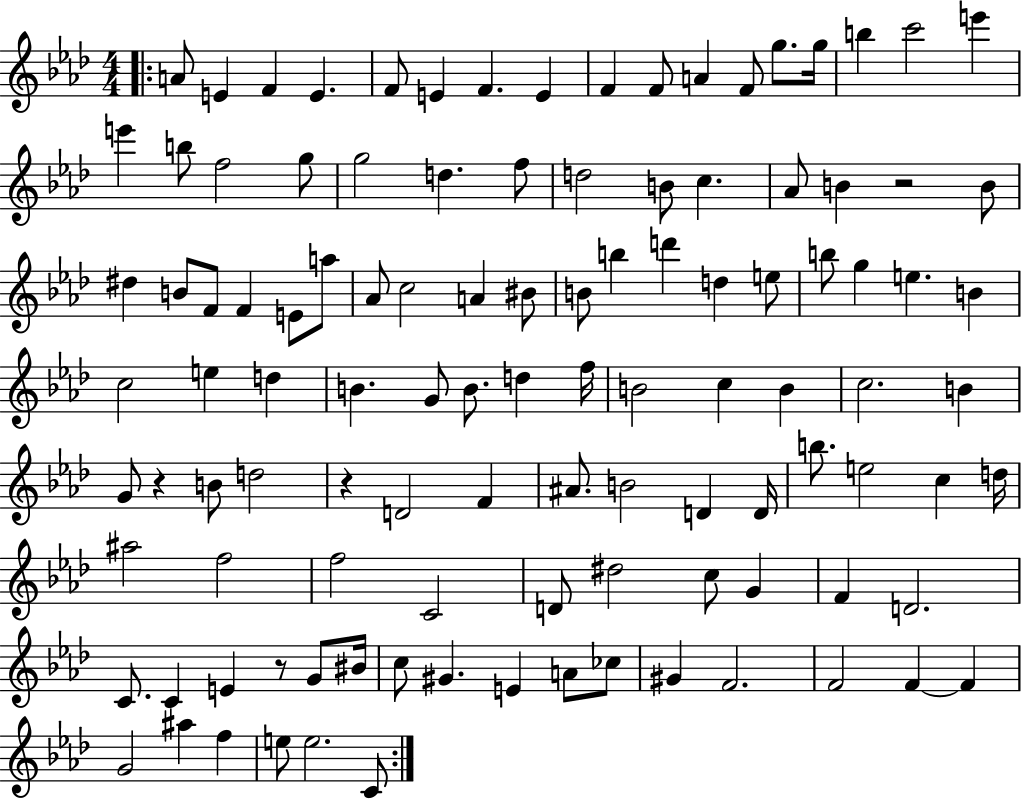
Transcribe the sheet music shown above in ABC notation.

X:1
T:
M:4/4
L:1/8
K:Ab
|: =A =E2 F2 =E3 | F =E2 F3 =E2 | F2 F =A2 F g3/2 g/2 | =b2 c'4 =e'2 |
=e'2 =b f4 g | g4 =d3 f | =d4 =B c3 | A =B2 z4 =B |
^d2 =B F F2 =E =a | A c4 =A2 ^B | =B =b2 =d'2 =d2 =e | =b g2 =e3 =B2 |
c4 =e2 =d2 | =B3 G =B3/2 =d2 f/2 | =B4 c2 =B2 | c6 =B2 |
G z2 =B =d4 | z2 =D4 F2 | ^A3/2 =B4 =D2 =D/2 | =b3/2 =e4 c2 =d/2 |
^a4 f4 | f4 C4 | =D ^d4 c G2 | F2 =D6 |
C3/2 C2 =E2 z G ^B/2 | c ^G3 =E2 =A _c | ^G2 F6 | F4 F2- F2 |
G4 ^a2 f2 | =e =e6 C :|